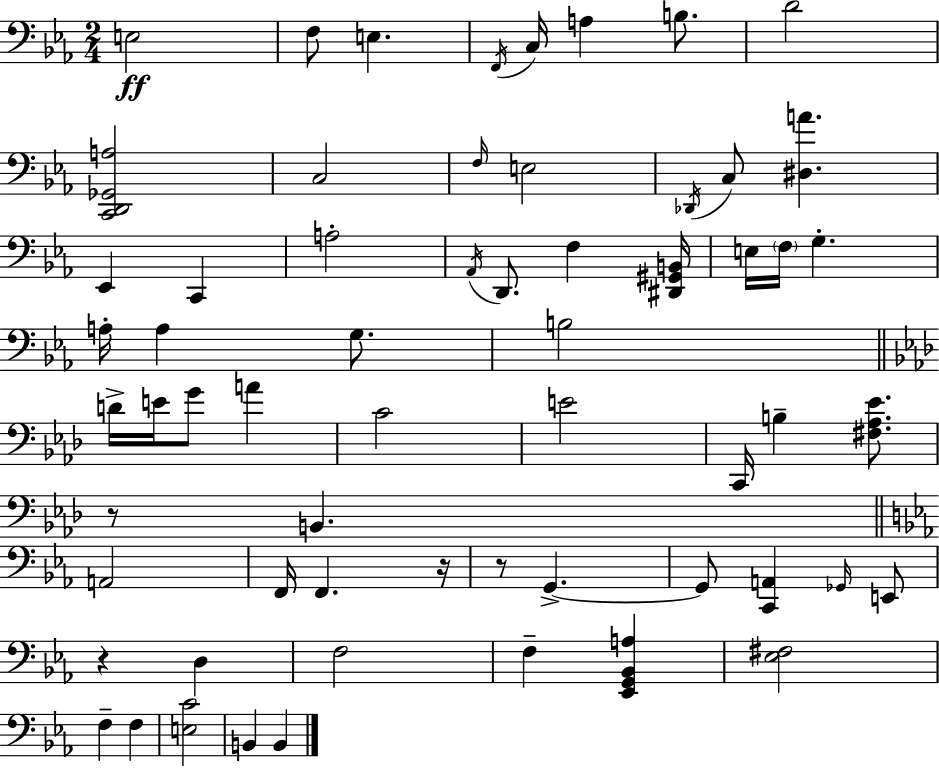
{
  \clef bass
  \numericTimeSignature
  \time 2/4
  \key ees \major
  e2\ff | f8 e4. | \acciaccatura { f,16 } c16 a4 b8. | d'2 | \break <c, d, ges, a>2 | c2 | \grace { f16 } e2 | \acciaccatura { des,16 } c8 <dis a'>4. | \break ees,4 c,4 | a2-. | \acciaccatura { aes,16 } d,8. f4 <dis, gis, b,>16 | e16 \parenthesize f16 g4.-. | \break a16-. a4 g8. | b2 | \bar "||" \break \key f \minor d'16-> e'16 g'8 a'4 | c'2 | e'2 | c,16 b4-- <fis aes ees'>8. | \break r8 b,4. | \bar "||" \break \key ees \major a,2 | f,16 f,4. r16 | r8 g,4.->~ | g,8 <c, a,>4 \grace { ges,16 } e,8 | \break r4 d4 | f2 | f4-- <ees, g, bes, a>4 | <ees fis>2 | \break f4-- f4 | <e c'>2 | b,4 b,4 | \bar "|."
}